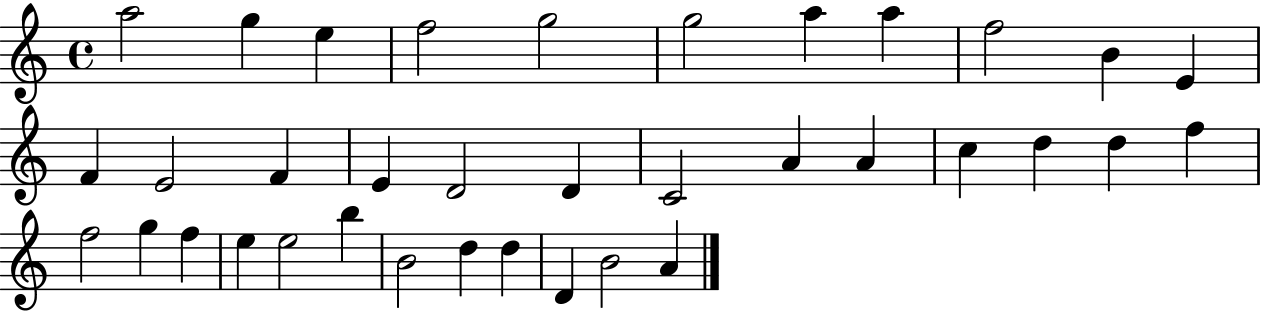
A5/h G5/q E5/q F5/h G5/h G5/h A5/q A5/q F5/h B4/q E4/q F4/q E4/h F4/q E4/q D4/h D4/q C4/h A4/q A4/q C5/q D5/q D5/q F5/q F5/h G5/q F5/q E5/q E5/h B5/q B4/h D5/q D5/q D4/q B4/h A4/q